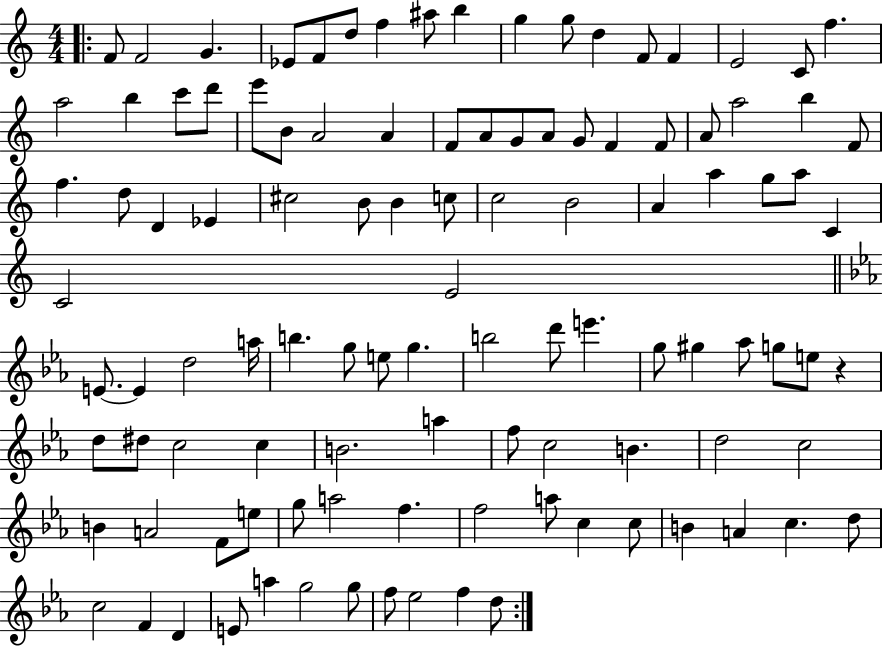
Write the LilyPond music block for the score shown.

{
  \clef treble
  \numericTimeSignature
  \time 4/4
  \key c \major
  \repeat volta 2 { \bar ".|:" f'8 f'2 g'4. | ees'8 f'8 d''8 f''4 ais''8 b''4 | g''4 g''8 d''4 f'8 f'4 | e'2 c'8 f''4. | \break a''2 b''4 c'''8 d'''8 | e'''8 b'8 a'2 a'4 | f'8 a'8 g'8 a'8 g'8 f'4 f'8 | a'8 a''2 b''4 f'8 | \break f''4. d''8 d'4 ees'4 | cis''2 b'8 b'4 c''8 | c''2 b'2 | a'4 a''4 g''8 a''8 c'4 | \break c'2 e'2 | \bar "||" \break \key ees \major e'8.~ e'4 d''2 a''16 | b''4. g''8 e''8 g''4. | b''2 d'''8 e'''4. | g''8 gis''4 aes''8 g''8 e''8 r4 | \break d''8 dis''8 c''2 c''4 | b'2. a''4 | f''8 c''2 b'4. | d''2 c''2 | \break b'4 a'2 f'8 e''8 | g''8 a''2 f''4. | f''2 a''8 c''4 c''8 | b'4 a'4 c''4. d''8 | \break c''2 f'4 d'4 | e'8 a''4 g''2 g''8 | f''8 ees''2 f''4 d''8 | }
}